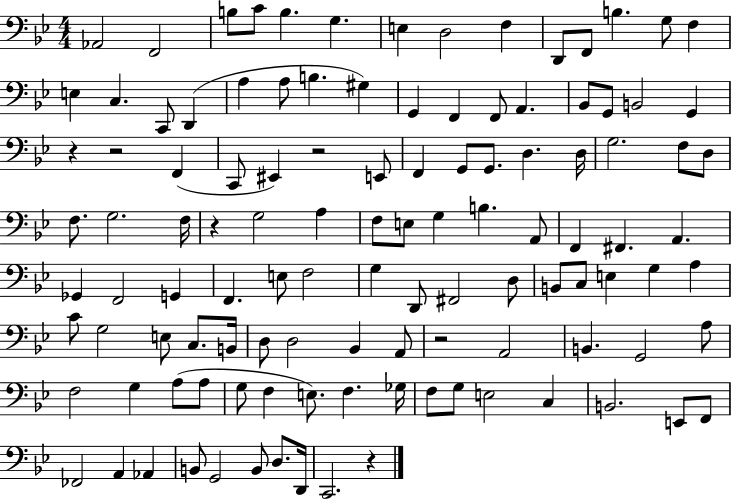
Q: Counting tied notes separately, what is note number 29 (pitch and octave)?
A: B2